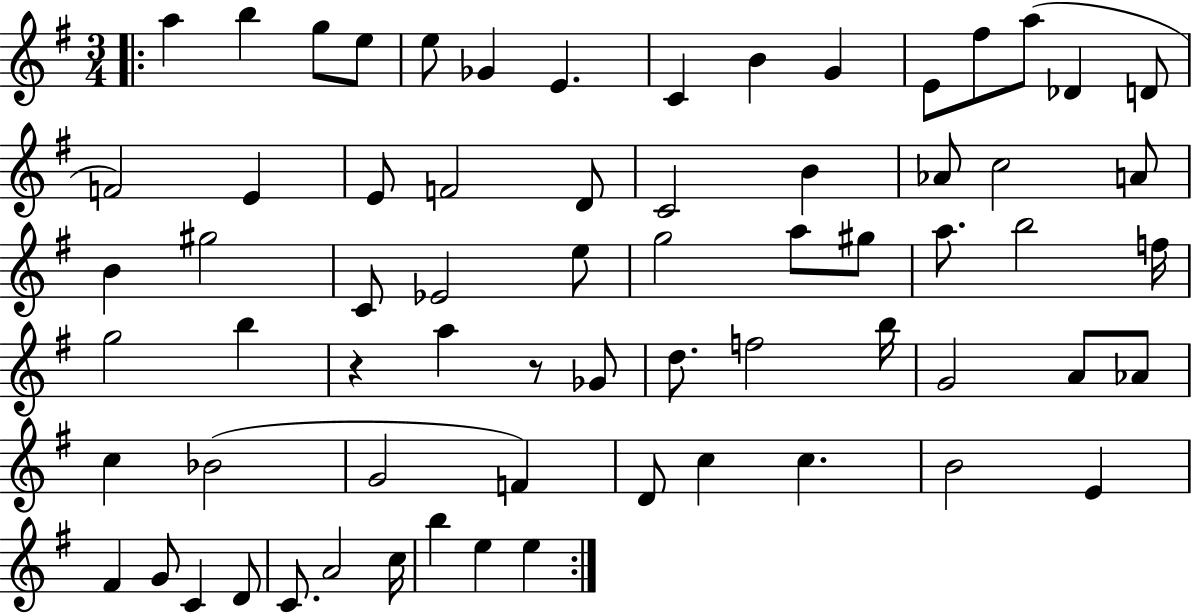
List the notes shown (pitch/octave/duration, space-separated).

A5/q B5/q G5/e E5/e E5/e Gb4/q E4/q. C4/q B4/q G4/q E4/e F#5/e A5/e Db4/q D4/e F4/h E4/q E4/e F4/h D4/e C4/h B4/q Ab4/e C5/h A4/e B4/q G#5/h C4/e Eb4/h E5/e G5/h A5/e G#5/e A5/e. B5/h F5/s G5/h B5/q R/q A5/q R/e Gb4/e D5/e. F5/h B5/s G4/h A4/e Ab4/e C5/q Bb4/h G4/h F4/q D4/e C5/q C5/q. B4/h E4/q F#4/q G4/e C4/q D4/e C4/e. A4/h C5/s B5/q E5/q E5/q